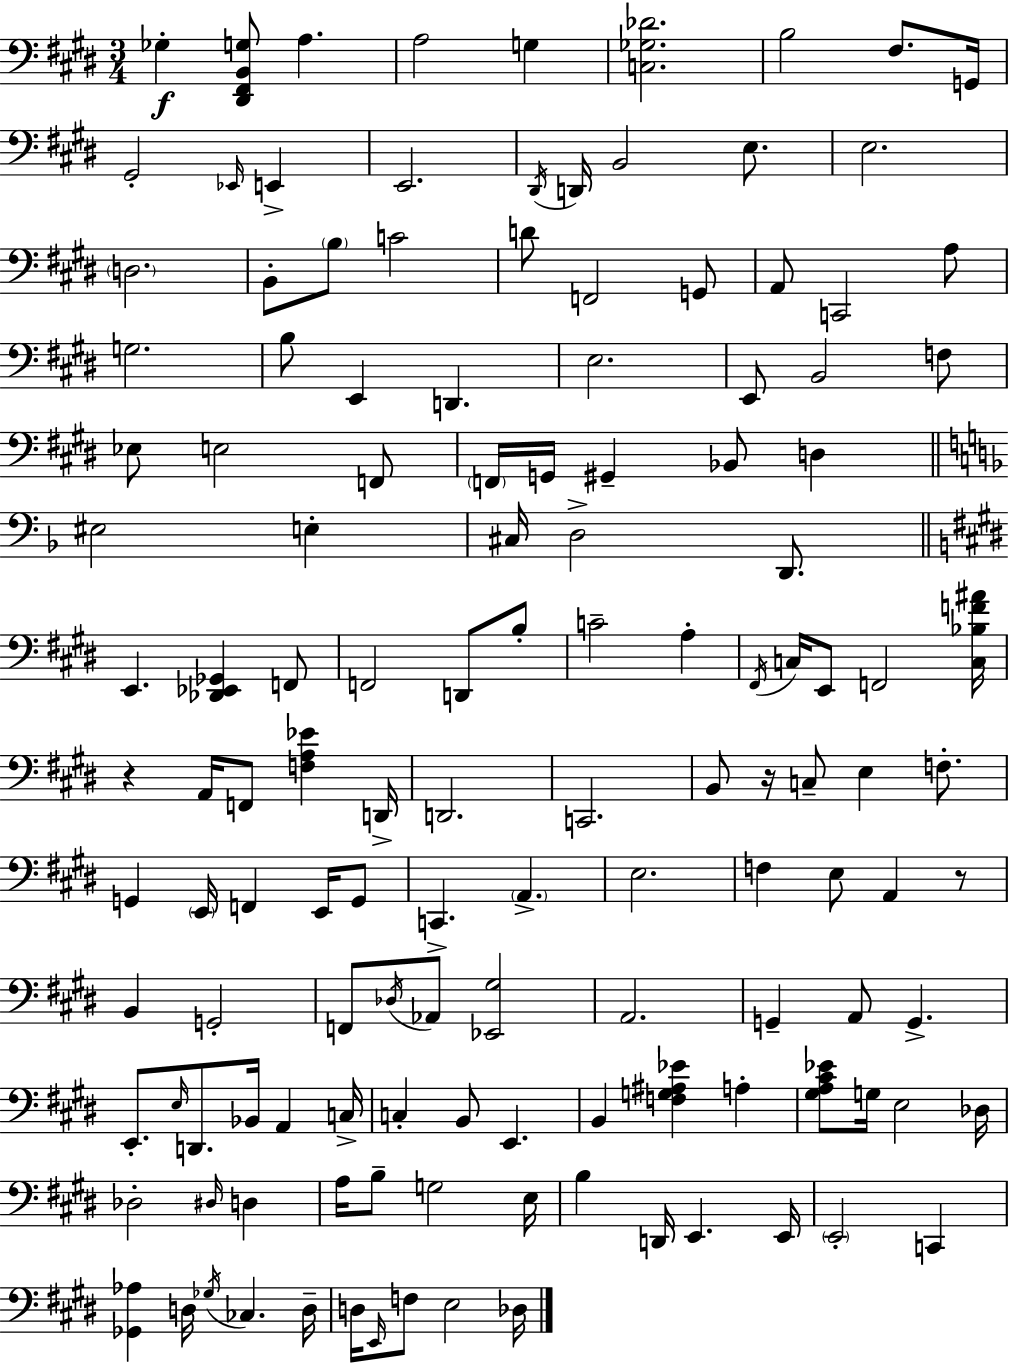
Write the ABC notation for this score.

X:1
T:
M:3/4
L:1/8
K:E clef=bass
!f!._G,2 [D,,F,,B,,=G,] A,3 | A,4 =G,2 | [=C,_G,_D]6 | B,4 F,3/2 =G,,/2 |
.G,,4 {_E,,/2} !accent!=E,,2 | E,,6 | {/D,,/2} =D,,/2 B,,4 E,3/2 | E,6 |
=D,6 | .B,, B, =C4 | =D =F,,4 =G,, | A,, =C,,4 A, |
=G,6 | B, E,,2 =D,,3 | E,6 | E,, B,,4 =F, |
_E, =E,4 =F,, | =F,,/2 =G,,/2 !tenuto!^G,,2 _B,, =D,2 ||
K:F clef=bass
^E,4 .=E,2 | ^C,/2 !accent!D,4 D,,3/2 ||
K:E clef=bass
E,,3 [_D,,_E,,_G,,]2 =F,, | =F,,4 =D,, .B, | !tenuto!=C4 .A,2 | {/F,,/2} =C,/2 E,, =F,,4 [=C,_B,=F^A]/2 |
z2 A,,/2 =F,, [=F,A,_E]2 !accent!=D,,/2 | =D,,6 | =C,,6 | B,, z/2 !tenuto!=C, E,2 .=F,3/2 |
=G,,2 E,,/2 =F,,2 E,,/2 =G,, | !accent!=C,,3 !accent!A,,3 | E,6 | =F,2 E, A,,2 z |
B,,2 .=G,,4 | =F,, {/_D,/2} _A,, [_E,,G,]4 | A,,6 | !tenuto!=G,,2 A,, !accent!=G,,3 |
.E,,3/2 {E,/2} =D,,3/2 _B,,/2 A,,2 !accent!=C,/2 | .=C,2 B,, E,,3 | B,,2 [=F,=G,^A,_E]2 .=A,2 | [G,A,C_E] =G,/2 =E,4 _D,/2 |
._D,4 {^D,/2} =D,2 | A,/2 !tenuto!B, =G,4 E,/2 | B,2 =D,,/2 E,,3 E,,/2 | .E,,4 =C,,2 |
[_G,,_A,]2 =D,/2 {/_G,/2} _C,3 !tenuto!=D,/2 | =D,/2 {E,,/2} =F, E,4 _D,/2 |]